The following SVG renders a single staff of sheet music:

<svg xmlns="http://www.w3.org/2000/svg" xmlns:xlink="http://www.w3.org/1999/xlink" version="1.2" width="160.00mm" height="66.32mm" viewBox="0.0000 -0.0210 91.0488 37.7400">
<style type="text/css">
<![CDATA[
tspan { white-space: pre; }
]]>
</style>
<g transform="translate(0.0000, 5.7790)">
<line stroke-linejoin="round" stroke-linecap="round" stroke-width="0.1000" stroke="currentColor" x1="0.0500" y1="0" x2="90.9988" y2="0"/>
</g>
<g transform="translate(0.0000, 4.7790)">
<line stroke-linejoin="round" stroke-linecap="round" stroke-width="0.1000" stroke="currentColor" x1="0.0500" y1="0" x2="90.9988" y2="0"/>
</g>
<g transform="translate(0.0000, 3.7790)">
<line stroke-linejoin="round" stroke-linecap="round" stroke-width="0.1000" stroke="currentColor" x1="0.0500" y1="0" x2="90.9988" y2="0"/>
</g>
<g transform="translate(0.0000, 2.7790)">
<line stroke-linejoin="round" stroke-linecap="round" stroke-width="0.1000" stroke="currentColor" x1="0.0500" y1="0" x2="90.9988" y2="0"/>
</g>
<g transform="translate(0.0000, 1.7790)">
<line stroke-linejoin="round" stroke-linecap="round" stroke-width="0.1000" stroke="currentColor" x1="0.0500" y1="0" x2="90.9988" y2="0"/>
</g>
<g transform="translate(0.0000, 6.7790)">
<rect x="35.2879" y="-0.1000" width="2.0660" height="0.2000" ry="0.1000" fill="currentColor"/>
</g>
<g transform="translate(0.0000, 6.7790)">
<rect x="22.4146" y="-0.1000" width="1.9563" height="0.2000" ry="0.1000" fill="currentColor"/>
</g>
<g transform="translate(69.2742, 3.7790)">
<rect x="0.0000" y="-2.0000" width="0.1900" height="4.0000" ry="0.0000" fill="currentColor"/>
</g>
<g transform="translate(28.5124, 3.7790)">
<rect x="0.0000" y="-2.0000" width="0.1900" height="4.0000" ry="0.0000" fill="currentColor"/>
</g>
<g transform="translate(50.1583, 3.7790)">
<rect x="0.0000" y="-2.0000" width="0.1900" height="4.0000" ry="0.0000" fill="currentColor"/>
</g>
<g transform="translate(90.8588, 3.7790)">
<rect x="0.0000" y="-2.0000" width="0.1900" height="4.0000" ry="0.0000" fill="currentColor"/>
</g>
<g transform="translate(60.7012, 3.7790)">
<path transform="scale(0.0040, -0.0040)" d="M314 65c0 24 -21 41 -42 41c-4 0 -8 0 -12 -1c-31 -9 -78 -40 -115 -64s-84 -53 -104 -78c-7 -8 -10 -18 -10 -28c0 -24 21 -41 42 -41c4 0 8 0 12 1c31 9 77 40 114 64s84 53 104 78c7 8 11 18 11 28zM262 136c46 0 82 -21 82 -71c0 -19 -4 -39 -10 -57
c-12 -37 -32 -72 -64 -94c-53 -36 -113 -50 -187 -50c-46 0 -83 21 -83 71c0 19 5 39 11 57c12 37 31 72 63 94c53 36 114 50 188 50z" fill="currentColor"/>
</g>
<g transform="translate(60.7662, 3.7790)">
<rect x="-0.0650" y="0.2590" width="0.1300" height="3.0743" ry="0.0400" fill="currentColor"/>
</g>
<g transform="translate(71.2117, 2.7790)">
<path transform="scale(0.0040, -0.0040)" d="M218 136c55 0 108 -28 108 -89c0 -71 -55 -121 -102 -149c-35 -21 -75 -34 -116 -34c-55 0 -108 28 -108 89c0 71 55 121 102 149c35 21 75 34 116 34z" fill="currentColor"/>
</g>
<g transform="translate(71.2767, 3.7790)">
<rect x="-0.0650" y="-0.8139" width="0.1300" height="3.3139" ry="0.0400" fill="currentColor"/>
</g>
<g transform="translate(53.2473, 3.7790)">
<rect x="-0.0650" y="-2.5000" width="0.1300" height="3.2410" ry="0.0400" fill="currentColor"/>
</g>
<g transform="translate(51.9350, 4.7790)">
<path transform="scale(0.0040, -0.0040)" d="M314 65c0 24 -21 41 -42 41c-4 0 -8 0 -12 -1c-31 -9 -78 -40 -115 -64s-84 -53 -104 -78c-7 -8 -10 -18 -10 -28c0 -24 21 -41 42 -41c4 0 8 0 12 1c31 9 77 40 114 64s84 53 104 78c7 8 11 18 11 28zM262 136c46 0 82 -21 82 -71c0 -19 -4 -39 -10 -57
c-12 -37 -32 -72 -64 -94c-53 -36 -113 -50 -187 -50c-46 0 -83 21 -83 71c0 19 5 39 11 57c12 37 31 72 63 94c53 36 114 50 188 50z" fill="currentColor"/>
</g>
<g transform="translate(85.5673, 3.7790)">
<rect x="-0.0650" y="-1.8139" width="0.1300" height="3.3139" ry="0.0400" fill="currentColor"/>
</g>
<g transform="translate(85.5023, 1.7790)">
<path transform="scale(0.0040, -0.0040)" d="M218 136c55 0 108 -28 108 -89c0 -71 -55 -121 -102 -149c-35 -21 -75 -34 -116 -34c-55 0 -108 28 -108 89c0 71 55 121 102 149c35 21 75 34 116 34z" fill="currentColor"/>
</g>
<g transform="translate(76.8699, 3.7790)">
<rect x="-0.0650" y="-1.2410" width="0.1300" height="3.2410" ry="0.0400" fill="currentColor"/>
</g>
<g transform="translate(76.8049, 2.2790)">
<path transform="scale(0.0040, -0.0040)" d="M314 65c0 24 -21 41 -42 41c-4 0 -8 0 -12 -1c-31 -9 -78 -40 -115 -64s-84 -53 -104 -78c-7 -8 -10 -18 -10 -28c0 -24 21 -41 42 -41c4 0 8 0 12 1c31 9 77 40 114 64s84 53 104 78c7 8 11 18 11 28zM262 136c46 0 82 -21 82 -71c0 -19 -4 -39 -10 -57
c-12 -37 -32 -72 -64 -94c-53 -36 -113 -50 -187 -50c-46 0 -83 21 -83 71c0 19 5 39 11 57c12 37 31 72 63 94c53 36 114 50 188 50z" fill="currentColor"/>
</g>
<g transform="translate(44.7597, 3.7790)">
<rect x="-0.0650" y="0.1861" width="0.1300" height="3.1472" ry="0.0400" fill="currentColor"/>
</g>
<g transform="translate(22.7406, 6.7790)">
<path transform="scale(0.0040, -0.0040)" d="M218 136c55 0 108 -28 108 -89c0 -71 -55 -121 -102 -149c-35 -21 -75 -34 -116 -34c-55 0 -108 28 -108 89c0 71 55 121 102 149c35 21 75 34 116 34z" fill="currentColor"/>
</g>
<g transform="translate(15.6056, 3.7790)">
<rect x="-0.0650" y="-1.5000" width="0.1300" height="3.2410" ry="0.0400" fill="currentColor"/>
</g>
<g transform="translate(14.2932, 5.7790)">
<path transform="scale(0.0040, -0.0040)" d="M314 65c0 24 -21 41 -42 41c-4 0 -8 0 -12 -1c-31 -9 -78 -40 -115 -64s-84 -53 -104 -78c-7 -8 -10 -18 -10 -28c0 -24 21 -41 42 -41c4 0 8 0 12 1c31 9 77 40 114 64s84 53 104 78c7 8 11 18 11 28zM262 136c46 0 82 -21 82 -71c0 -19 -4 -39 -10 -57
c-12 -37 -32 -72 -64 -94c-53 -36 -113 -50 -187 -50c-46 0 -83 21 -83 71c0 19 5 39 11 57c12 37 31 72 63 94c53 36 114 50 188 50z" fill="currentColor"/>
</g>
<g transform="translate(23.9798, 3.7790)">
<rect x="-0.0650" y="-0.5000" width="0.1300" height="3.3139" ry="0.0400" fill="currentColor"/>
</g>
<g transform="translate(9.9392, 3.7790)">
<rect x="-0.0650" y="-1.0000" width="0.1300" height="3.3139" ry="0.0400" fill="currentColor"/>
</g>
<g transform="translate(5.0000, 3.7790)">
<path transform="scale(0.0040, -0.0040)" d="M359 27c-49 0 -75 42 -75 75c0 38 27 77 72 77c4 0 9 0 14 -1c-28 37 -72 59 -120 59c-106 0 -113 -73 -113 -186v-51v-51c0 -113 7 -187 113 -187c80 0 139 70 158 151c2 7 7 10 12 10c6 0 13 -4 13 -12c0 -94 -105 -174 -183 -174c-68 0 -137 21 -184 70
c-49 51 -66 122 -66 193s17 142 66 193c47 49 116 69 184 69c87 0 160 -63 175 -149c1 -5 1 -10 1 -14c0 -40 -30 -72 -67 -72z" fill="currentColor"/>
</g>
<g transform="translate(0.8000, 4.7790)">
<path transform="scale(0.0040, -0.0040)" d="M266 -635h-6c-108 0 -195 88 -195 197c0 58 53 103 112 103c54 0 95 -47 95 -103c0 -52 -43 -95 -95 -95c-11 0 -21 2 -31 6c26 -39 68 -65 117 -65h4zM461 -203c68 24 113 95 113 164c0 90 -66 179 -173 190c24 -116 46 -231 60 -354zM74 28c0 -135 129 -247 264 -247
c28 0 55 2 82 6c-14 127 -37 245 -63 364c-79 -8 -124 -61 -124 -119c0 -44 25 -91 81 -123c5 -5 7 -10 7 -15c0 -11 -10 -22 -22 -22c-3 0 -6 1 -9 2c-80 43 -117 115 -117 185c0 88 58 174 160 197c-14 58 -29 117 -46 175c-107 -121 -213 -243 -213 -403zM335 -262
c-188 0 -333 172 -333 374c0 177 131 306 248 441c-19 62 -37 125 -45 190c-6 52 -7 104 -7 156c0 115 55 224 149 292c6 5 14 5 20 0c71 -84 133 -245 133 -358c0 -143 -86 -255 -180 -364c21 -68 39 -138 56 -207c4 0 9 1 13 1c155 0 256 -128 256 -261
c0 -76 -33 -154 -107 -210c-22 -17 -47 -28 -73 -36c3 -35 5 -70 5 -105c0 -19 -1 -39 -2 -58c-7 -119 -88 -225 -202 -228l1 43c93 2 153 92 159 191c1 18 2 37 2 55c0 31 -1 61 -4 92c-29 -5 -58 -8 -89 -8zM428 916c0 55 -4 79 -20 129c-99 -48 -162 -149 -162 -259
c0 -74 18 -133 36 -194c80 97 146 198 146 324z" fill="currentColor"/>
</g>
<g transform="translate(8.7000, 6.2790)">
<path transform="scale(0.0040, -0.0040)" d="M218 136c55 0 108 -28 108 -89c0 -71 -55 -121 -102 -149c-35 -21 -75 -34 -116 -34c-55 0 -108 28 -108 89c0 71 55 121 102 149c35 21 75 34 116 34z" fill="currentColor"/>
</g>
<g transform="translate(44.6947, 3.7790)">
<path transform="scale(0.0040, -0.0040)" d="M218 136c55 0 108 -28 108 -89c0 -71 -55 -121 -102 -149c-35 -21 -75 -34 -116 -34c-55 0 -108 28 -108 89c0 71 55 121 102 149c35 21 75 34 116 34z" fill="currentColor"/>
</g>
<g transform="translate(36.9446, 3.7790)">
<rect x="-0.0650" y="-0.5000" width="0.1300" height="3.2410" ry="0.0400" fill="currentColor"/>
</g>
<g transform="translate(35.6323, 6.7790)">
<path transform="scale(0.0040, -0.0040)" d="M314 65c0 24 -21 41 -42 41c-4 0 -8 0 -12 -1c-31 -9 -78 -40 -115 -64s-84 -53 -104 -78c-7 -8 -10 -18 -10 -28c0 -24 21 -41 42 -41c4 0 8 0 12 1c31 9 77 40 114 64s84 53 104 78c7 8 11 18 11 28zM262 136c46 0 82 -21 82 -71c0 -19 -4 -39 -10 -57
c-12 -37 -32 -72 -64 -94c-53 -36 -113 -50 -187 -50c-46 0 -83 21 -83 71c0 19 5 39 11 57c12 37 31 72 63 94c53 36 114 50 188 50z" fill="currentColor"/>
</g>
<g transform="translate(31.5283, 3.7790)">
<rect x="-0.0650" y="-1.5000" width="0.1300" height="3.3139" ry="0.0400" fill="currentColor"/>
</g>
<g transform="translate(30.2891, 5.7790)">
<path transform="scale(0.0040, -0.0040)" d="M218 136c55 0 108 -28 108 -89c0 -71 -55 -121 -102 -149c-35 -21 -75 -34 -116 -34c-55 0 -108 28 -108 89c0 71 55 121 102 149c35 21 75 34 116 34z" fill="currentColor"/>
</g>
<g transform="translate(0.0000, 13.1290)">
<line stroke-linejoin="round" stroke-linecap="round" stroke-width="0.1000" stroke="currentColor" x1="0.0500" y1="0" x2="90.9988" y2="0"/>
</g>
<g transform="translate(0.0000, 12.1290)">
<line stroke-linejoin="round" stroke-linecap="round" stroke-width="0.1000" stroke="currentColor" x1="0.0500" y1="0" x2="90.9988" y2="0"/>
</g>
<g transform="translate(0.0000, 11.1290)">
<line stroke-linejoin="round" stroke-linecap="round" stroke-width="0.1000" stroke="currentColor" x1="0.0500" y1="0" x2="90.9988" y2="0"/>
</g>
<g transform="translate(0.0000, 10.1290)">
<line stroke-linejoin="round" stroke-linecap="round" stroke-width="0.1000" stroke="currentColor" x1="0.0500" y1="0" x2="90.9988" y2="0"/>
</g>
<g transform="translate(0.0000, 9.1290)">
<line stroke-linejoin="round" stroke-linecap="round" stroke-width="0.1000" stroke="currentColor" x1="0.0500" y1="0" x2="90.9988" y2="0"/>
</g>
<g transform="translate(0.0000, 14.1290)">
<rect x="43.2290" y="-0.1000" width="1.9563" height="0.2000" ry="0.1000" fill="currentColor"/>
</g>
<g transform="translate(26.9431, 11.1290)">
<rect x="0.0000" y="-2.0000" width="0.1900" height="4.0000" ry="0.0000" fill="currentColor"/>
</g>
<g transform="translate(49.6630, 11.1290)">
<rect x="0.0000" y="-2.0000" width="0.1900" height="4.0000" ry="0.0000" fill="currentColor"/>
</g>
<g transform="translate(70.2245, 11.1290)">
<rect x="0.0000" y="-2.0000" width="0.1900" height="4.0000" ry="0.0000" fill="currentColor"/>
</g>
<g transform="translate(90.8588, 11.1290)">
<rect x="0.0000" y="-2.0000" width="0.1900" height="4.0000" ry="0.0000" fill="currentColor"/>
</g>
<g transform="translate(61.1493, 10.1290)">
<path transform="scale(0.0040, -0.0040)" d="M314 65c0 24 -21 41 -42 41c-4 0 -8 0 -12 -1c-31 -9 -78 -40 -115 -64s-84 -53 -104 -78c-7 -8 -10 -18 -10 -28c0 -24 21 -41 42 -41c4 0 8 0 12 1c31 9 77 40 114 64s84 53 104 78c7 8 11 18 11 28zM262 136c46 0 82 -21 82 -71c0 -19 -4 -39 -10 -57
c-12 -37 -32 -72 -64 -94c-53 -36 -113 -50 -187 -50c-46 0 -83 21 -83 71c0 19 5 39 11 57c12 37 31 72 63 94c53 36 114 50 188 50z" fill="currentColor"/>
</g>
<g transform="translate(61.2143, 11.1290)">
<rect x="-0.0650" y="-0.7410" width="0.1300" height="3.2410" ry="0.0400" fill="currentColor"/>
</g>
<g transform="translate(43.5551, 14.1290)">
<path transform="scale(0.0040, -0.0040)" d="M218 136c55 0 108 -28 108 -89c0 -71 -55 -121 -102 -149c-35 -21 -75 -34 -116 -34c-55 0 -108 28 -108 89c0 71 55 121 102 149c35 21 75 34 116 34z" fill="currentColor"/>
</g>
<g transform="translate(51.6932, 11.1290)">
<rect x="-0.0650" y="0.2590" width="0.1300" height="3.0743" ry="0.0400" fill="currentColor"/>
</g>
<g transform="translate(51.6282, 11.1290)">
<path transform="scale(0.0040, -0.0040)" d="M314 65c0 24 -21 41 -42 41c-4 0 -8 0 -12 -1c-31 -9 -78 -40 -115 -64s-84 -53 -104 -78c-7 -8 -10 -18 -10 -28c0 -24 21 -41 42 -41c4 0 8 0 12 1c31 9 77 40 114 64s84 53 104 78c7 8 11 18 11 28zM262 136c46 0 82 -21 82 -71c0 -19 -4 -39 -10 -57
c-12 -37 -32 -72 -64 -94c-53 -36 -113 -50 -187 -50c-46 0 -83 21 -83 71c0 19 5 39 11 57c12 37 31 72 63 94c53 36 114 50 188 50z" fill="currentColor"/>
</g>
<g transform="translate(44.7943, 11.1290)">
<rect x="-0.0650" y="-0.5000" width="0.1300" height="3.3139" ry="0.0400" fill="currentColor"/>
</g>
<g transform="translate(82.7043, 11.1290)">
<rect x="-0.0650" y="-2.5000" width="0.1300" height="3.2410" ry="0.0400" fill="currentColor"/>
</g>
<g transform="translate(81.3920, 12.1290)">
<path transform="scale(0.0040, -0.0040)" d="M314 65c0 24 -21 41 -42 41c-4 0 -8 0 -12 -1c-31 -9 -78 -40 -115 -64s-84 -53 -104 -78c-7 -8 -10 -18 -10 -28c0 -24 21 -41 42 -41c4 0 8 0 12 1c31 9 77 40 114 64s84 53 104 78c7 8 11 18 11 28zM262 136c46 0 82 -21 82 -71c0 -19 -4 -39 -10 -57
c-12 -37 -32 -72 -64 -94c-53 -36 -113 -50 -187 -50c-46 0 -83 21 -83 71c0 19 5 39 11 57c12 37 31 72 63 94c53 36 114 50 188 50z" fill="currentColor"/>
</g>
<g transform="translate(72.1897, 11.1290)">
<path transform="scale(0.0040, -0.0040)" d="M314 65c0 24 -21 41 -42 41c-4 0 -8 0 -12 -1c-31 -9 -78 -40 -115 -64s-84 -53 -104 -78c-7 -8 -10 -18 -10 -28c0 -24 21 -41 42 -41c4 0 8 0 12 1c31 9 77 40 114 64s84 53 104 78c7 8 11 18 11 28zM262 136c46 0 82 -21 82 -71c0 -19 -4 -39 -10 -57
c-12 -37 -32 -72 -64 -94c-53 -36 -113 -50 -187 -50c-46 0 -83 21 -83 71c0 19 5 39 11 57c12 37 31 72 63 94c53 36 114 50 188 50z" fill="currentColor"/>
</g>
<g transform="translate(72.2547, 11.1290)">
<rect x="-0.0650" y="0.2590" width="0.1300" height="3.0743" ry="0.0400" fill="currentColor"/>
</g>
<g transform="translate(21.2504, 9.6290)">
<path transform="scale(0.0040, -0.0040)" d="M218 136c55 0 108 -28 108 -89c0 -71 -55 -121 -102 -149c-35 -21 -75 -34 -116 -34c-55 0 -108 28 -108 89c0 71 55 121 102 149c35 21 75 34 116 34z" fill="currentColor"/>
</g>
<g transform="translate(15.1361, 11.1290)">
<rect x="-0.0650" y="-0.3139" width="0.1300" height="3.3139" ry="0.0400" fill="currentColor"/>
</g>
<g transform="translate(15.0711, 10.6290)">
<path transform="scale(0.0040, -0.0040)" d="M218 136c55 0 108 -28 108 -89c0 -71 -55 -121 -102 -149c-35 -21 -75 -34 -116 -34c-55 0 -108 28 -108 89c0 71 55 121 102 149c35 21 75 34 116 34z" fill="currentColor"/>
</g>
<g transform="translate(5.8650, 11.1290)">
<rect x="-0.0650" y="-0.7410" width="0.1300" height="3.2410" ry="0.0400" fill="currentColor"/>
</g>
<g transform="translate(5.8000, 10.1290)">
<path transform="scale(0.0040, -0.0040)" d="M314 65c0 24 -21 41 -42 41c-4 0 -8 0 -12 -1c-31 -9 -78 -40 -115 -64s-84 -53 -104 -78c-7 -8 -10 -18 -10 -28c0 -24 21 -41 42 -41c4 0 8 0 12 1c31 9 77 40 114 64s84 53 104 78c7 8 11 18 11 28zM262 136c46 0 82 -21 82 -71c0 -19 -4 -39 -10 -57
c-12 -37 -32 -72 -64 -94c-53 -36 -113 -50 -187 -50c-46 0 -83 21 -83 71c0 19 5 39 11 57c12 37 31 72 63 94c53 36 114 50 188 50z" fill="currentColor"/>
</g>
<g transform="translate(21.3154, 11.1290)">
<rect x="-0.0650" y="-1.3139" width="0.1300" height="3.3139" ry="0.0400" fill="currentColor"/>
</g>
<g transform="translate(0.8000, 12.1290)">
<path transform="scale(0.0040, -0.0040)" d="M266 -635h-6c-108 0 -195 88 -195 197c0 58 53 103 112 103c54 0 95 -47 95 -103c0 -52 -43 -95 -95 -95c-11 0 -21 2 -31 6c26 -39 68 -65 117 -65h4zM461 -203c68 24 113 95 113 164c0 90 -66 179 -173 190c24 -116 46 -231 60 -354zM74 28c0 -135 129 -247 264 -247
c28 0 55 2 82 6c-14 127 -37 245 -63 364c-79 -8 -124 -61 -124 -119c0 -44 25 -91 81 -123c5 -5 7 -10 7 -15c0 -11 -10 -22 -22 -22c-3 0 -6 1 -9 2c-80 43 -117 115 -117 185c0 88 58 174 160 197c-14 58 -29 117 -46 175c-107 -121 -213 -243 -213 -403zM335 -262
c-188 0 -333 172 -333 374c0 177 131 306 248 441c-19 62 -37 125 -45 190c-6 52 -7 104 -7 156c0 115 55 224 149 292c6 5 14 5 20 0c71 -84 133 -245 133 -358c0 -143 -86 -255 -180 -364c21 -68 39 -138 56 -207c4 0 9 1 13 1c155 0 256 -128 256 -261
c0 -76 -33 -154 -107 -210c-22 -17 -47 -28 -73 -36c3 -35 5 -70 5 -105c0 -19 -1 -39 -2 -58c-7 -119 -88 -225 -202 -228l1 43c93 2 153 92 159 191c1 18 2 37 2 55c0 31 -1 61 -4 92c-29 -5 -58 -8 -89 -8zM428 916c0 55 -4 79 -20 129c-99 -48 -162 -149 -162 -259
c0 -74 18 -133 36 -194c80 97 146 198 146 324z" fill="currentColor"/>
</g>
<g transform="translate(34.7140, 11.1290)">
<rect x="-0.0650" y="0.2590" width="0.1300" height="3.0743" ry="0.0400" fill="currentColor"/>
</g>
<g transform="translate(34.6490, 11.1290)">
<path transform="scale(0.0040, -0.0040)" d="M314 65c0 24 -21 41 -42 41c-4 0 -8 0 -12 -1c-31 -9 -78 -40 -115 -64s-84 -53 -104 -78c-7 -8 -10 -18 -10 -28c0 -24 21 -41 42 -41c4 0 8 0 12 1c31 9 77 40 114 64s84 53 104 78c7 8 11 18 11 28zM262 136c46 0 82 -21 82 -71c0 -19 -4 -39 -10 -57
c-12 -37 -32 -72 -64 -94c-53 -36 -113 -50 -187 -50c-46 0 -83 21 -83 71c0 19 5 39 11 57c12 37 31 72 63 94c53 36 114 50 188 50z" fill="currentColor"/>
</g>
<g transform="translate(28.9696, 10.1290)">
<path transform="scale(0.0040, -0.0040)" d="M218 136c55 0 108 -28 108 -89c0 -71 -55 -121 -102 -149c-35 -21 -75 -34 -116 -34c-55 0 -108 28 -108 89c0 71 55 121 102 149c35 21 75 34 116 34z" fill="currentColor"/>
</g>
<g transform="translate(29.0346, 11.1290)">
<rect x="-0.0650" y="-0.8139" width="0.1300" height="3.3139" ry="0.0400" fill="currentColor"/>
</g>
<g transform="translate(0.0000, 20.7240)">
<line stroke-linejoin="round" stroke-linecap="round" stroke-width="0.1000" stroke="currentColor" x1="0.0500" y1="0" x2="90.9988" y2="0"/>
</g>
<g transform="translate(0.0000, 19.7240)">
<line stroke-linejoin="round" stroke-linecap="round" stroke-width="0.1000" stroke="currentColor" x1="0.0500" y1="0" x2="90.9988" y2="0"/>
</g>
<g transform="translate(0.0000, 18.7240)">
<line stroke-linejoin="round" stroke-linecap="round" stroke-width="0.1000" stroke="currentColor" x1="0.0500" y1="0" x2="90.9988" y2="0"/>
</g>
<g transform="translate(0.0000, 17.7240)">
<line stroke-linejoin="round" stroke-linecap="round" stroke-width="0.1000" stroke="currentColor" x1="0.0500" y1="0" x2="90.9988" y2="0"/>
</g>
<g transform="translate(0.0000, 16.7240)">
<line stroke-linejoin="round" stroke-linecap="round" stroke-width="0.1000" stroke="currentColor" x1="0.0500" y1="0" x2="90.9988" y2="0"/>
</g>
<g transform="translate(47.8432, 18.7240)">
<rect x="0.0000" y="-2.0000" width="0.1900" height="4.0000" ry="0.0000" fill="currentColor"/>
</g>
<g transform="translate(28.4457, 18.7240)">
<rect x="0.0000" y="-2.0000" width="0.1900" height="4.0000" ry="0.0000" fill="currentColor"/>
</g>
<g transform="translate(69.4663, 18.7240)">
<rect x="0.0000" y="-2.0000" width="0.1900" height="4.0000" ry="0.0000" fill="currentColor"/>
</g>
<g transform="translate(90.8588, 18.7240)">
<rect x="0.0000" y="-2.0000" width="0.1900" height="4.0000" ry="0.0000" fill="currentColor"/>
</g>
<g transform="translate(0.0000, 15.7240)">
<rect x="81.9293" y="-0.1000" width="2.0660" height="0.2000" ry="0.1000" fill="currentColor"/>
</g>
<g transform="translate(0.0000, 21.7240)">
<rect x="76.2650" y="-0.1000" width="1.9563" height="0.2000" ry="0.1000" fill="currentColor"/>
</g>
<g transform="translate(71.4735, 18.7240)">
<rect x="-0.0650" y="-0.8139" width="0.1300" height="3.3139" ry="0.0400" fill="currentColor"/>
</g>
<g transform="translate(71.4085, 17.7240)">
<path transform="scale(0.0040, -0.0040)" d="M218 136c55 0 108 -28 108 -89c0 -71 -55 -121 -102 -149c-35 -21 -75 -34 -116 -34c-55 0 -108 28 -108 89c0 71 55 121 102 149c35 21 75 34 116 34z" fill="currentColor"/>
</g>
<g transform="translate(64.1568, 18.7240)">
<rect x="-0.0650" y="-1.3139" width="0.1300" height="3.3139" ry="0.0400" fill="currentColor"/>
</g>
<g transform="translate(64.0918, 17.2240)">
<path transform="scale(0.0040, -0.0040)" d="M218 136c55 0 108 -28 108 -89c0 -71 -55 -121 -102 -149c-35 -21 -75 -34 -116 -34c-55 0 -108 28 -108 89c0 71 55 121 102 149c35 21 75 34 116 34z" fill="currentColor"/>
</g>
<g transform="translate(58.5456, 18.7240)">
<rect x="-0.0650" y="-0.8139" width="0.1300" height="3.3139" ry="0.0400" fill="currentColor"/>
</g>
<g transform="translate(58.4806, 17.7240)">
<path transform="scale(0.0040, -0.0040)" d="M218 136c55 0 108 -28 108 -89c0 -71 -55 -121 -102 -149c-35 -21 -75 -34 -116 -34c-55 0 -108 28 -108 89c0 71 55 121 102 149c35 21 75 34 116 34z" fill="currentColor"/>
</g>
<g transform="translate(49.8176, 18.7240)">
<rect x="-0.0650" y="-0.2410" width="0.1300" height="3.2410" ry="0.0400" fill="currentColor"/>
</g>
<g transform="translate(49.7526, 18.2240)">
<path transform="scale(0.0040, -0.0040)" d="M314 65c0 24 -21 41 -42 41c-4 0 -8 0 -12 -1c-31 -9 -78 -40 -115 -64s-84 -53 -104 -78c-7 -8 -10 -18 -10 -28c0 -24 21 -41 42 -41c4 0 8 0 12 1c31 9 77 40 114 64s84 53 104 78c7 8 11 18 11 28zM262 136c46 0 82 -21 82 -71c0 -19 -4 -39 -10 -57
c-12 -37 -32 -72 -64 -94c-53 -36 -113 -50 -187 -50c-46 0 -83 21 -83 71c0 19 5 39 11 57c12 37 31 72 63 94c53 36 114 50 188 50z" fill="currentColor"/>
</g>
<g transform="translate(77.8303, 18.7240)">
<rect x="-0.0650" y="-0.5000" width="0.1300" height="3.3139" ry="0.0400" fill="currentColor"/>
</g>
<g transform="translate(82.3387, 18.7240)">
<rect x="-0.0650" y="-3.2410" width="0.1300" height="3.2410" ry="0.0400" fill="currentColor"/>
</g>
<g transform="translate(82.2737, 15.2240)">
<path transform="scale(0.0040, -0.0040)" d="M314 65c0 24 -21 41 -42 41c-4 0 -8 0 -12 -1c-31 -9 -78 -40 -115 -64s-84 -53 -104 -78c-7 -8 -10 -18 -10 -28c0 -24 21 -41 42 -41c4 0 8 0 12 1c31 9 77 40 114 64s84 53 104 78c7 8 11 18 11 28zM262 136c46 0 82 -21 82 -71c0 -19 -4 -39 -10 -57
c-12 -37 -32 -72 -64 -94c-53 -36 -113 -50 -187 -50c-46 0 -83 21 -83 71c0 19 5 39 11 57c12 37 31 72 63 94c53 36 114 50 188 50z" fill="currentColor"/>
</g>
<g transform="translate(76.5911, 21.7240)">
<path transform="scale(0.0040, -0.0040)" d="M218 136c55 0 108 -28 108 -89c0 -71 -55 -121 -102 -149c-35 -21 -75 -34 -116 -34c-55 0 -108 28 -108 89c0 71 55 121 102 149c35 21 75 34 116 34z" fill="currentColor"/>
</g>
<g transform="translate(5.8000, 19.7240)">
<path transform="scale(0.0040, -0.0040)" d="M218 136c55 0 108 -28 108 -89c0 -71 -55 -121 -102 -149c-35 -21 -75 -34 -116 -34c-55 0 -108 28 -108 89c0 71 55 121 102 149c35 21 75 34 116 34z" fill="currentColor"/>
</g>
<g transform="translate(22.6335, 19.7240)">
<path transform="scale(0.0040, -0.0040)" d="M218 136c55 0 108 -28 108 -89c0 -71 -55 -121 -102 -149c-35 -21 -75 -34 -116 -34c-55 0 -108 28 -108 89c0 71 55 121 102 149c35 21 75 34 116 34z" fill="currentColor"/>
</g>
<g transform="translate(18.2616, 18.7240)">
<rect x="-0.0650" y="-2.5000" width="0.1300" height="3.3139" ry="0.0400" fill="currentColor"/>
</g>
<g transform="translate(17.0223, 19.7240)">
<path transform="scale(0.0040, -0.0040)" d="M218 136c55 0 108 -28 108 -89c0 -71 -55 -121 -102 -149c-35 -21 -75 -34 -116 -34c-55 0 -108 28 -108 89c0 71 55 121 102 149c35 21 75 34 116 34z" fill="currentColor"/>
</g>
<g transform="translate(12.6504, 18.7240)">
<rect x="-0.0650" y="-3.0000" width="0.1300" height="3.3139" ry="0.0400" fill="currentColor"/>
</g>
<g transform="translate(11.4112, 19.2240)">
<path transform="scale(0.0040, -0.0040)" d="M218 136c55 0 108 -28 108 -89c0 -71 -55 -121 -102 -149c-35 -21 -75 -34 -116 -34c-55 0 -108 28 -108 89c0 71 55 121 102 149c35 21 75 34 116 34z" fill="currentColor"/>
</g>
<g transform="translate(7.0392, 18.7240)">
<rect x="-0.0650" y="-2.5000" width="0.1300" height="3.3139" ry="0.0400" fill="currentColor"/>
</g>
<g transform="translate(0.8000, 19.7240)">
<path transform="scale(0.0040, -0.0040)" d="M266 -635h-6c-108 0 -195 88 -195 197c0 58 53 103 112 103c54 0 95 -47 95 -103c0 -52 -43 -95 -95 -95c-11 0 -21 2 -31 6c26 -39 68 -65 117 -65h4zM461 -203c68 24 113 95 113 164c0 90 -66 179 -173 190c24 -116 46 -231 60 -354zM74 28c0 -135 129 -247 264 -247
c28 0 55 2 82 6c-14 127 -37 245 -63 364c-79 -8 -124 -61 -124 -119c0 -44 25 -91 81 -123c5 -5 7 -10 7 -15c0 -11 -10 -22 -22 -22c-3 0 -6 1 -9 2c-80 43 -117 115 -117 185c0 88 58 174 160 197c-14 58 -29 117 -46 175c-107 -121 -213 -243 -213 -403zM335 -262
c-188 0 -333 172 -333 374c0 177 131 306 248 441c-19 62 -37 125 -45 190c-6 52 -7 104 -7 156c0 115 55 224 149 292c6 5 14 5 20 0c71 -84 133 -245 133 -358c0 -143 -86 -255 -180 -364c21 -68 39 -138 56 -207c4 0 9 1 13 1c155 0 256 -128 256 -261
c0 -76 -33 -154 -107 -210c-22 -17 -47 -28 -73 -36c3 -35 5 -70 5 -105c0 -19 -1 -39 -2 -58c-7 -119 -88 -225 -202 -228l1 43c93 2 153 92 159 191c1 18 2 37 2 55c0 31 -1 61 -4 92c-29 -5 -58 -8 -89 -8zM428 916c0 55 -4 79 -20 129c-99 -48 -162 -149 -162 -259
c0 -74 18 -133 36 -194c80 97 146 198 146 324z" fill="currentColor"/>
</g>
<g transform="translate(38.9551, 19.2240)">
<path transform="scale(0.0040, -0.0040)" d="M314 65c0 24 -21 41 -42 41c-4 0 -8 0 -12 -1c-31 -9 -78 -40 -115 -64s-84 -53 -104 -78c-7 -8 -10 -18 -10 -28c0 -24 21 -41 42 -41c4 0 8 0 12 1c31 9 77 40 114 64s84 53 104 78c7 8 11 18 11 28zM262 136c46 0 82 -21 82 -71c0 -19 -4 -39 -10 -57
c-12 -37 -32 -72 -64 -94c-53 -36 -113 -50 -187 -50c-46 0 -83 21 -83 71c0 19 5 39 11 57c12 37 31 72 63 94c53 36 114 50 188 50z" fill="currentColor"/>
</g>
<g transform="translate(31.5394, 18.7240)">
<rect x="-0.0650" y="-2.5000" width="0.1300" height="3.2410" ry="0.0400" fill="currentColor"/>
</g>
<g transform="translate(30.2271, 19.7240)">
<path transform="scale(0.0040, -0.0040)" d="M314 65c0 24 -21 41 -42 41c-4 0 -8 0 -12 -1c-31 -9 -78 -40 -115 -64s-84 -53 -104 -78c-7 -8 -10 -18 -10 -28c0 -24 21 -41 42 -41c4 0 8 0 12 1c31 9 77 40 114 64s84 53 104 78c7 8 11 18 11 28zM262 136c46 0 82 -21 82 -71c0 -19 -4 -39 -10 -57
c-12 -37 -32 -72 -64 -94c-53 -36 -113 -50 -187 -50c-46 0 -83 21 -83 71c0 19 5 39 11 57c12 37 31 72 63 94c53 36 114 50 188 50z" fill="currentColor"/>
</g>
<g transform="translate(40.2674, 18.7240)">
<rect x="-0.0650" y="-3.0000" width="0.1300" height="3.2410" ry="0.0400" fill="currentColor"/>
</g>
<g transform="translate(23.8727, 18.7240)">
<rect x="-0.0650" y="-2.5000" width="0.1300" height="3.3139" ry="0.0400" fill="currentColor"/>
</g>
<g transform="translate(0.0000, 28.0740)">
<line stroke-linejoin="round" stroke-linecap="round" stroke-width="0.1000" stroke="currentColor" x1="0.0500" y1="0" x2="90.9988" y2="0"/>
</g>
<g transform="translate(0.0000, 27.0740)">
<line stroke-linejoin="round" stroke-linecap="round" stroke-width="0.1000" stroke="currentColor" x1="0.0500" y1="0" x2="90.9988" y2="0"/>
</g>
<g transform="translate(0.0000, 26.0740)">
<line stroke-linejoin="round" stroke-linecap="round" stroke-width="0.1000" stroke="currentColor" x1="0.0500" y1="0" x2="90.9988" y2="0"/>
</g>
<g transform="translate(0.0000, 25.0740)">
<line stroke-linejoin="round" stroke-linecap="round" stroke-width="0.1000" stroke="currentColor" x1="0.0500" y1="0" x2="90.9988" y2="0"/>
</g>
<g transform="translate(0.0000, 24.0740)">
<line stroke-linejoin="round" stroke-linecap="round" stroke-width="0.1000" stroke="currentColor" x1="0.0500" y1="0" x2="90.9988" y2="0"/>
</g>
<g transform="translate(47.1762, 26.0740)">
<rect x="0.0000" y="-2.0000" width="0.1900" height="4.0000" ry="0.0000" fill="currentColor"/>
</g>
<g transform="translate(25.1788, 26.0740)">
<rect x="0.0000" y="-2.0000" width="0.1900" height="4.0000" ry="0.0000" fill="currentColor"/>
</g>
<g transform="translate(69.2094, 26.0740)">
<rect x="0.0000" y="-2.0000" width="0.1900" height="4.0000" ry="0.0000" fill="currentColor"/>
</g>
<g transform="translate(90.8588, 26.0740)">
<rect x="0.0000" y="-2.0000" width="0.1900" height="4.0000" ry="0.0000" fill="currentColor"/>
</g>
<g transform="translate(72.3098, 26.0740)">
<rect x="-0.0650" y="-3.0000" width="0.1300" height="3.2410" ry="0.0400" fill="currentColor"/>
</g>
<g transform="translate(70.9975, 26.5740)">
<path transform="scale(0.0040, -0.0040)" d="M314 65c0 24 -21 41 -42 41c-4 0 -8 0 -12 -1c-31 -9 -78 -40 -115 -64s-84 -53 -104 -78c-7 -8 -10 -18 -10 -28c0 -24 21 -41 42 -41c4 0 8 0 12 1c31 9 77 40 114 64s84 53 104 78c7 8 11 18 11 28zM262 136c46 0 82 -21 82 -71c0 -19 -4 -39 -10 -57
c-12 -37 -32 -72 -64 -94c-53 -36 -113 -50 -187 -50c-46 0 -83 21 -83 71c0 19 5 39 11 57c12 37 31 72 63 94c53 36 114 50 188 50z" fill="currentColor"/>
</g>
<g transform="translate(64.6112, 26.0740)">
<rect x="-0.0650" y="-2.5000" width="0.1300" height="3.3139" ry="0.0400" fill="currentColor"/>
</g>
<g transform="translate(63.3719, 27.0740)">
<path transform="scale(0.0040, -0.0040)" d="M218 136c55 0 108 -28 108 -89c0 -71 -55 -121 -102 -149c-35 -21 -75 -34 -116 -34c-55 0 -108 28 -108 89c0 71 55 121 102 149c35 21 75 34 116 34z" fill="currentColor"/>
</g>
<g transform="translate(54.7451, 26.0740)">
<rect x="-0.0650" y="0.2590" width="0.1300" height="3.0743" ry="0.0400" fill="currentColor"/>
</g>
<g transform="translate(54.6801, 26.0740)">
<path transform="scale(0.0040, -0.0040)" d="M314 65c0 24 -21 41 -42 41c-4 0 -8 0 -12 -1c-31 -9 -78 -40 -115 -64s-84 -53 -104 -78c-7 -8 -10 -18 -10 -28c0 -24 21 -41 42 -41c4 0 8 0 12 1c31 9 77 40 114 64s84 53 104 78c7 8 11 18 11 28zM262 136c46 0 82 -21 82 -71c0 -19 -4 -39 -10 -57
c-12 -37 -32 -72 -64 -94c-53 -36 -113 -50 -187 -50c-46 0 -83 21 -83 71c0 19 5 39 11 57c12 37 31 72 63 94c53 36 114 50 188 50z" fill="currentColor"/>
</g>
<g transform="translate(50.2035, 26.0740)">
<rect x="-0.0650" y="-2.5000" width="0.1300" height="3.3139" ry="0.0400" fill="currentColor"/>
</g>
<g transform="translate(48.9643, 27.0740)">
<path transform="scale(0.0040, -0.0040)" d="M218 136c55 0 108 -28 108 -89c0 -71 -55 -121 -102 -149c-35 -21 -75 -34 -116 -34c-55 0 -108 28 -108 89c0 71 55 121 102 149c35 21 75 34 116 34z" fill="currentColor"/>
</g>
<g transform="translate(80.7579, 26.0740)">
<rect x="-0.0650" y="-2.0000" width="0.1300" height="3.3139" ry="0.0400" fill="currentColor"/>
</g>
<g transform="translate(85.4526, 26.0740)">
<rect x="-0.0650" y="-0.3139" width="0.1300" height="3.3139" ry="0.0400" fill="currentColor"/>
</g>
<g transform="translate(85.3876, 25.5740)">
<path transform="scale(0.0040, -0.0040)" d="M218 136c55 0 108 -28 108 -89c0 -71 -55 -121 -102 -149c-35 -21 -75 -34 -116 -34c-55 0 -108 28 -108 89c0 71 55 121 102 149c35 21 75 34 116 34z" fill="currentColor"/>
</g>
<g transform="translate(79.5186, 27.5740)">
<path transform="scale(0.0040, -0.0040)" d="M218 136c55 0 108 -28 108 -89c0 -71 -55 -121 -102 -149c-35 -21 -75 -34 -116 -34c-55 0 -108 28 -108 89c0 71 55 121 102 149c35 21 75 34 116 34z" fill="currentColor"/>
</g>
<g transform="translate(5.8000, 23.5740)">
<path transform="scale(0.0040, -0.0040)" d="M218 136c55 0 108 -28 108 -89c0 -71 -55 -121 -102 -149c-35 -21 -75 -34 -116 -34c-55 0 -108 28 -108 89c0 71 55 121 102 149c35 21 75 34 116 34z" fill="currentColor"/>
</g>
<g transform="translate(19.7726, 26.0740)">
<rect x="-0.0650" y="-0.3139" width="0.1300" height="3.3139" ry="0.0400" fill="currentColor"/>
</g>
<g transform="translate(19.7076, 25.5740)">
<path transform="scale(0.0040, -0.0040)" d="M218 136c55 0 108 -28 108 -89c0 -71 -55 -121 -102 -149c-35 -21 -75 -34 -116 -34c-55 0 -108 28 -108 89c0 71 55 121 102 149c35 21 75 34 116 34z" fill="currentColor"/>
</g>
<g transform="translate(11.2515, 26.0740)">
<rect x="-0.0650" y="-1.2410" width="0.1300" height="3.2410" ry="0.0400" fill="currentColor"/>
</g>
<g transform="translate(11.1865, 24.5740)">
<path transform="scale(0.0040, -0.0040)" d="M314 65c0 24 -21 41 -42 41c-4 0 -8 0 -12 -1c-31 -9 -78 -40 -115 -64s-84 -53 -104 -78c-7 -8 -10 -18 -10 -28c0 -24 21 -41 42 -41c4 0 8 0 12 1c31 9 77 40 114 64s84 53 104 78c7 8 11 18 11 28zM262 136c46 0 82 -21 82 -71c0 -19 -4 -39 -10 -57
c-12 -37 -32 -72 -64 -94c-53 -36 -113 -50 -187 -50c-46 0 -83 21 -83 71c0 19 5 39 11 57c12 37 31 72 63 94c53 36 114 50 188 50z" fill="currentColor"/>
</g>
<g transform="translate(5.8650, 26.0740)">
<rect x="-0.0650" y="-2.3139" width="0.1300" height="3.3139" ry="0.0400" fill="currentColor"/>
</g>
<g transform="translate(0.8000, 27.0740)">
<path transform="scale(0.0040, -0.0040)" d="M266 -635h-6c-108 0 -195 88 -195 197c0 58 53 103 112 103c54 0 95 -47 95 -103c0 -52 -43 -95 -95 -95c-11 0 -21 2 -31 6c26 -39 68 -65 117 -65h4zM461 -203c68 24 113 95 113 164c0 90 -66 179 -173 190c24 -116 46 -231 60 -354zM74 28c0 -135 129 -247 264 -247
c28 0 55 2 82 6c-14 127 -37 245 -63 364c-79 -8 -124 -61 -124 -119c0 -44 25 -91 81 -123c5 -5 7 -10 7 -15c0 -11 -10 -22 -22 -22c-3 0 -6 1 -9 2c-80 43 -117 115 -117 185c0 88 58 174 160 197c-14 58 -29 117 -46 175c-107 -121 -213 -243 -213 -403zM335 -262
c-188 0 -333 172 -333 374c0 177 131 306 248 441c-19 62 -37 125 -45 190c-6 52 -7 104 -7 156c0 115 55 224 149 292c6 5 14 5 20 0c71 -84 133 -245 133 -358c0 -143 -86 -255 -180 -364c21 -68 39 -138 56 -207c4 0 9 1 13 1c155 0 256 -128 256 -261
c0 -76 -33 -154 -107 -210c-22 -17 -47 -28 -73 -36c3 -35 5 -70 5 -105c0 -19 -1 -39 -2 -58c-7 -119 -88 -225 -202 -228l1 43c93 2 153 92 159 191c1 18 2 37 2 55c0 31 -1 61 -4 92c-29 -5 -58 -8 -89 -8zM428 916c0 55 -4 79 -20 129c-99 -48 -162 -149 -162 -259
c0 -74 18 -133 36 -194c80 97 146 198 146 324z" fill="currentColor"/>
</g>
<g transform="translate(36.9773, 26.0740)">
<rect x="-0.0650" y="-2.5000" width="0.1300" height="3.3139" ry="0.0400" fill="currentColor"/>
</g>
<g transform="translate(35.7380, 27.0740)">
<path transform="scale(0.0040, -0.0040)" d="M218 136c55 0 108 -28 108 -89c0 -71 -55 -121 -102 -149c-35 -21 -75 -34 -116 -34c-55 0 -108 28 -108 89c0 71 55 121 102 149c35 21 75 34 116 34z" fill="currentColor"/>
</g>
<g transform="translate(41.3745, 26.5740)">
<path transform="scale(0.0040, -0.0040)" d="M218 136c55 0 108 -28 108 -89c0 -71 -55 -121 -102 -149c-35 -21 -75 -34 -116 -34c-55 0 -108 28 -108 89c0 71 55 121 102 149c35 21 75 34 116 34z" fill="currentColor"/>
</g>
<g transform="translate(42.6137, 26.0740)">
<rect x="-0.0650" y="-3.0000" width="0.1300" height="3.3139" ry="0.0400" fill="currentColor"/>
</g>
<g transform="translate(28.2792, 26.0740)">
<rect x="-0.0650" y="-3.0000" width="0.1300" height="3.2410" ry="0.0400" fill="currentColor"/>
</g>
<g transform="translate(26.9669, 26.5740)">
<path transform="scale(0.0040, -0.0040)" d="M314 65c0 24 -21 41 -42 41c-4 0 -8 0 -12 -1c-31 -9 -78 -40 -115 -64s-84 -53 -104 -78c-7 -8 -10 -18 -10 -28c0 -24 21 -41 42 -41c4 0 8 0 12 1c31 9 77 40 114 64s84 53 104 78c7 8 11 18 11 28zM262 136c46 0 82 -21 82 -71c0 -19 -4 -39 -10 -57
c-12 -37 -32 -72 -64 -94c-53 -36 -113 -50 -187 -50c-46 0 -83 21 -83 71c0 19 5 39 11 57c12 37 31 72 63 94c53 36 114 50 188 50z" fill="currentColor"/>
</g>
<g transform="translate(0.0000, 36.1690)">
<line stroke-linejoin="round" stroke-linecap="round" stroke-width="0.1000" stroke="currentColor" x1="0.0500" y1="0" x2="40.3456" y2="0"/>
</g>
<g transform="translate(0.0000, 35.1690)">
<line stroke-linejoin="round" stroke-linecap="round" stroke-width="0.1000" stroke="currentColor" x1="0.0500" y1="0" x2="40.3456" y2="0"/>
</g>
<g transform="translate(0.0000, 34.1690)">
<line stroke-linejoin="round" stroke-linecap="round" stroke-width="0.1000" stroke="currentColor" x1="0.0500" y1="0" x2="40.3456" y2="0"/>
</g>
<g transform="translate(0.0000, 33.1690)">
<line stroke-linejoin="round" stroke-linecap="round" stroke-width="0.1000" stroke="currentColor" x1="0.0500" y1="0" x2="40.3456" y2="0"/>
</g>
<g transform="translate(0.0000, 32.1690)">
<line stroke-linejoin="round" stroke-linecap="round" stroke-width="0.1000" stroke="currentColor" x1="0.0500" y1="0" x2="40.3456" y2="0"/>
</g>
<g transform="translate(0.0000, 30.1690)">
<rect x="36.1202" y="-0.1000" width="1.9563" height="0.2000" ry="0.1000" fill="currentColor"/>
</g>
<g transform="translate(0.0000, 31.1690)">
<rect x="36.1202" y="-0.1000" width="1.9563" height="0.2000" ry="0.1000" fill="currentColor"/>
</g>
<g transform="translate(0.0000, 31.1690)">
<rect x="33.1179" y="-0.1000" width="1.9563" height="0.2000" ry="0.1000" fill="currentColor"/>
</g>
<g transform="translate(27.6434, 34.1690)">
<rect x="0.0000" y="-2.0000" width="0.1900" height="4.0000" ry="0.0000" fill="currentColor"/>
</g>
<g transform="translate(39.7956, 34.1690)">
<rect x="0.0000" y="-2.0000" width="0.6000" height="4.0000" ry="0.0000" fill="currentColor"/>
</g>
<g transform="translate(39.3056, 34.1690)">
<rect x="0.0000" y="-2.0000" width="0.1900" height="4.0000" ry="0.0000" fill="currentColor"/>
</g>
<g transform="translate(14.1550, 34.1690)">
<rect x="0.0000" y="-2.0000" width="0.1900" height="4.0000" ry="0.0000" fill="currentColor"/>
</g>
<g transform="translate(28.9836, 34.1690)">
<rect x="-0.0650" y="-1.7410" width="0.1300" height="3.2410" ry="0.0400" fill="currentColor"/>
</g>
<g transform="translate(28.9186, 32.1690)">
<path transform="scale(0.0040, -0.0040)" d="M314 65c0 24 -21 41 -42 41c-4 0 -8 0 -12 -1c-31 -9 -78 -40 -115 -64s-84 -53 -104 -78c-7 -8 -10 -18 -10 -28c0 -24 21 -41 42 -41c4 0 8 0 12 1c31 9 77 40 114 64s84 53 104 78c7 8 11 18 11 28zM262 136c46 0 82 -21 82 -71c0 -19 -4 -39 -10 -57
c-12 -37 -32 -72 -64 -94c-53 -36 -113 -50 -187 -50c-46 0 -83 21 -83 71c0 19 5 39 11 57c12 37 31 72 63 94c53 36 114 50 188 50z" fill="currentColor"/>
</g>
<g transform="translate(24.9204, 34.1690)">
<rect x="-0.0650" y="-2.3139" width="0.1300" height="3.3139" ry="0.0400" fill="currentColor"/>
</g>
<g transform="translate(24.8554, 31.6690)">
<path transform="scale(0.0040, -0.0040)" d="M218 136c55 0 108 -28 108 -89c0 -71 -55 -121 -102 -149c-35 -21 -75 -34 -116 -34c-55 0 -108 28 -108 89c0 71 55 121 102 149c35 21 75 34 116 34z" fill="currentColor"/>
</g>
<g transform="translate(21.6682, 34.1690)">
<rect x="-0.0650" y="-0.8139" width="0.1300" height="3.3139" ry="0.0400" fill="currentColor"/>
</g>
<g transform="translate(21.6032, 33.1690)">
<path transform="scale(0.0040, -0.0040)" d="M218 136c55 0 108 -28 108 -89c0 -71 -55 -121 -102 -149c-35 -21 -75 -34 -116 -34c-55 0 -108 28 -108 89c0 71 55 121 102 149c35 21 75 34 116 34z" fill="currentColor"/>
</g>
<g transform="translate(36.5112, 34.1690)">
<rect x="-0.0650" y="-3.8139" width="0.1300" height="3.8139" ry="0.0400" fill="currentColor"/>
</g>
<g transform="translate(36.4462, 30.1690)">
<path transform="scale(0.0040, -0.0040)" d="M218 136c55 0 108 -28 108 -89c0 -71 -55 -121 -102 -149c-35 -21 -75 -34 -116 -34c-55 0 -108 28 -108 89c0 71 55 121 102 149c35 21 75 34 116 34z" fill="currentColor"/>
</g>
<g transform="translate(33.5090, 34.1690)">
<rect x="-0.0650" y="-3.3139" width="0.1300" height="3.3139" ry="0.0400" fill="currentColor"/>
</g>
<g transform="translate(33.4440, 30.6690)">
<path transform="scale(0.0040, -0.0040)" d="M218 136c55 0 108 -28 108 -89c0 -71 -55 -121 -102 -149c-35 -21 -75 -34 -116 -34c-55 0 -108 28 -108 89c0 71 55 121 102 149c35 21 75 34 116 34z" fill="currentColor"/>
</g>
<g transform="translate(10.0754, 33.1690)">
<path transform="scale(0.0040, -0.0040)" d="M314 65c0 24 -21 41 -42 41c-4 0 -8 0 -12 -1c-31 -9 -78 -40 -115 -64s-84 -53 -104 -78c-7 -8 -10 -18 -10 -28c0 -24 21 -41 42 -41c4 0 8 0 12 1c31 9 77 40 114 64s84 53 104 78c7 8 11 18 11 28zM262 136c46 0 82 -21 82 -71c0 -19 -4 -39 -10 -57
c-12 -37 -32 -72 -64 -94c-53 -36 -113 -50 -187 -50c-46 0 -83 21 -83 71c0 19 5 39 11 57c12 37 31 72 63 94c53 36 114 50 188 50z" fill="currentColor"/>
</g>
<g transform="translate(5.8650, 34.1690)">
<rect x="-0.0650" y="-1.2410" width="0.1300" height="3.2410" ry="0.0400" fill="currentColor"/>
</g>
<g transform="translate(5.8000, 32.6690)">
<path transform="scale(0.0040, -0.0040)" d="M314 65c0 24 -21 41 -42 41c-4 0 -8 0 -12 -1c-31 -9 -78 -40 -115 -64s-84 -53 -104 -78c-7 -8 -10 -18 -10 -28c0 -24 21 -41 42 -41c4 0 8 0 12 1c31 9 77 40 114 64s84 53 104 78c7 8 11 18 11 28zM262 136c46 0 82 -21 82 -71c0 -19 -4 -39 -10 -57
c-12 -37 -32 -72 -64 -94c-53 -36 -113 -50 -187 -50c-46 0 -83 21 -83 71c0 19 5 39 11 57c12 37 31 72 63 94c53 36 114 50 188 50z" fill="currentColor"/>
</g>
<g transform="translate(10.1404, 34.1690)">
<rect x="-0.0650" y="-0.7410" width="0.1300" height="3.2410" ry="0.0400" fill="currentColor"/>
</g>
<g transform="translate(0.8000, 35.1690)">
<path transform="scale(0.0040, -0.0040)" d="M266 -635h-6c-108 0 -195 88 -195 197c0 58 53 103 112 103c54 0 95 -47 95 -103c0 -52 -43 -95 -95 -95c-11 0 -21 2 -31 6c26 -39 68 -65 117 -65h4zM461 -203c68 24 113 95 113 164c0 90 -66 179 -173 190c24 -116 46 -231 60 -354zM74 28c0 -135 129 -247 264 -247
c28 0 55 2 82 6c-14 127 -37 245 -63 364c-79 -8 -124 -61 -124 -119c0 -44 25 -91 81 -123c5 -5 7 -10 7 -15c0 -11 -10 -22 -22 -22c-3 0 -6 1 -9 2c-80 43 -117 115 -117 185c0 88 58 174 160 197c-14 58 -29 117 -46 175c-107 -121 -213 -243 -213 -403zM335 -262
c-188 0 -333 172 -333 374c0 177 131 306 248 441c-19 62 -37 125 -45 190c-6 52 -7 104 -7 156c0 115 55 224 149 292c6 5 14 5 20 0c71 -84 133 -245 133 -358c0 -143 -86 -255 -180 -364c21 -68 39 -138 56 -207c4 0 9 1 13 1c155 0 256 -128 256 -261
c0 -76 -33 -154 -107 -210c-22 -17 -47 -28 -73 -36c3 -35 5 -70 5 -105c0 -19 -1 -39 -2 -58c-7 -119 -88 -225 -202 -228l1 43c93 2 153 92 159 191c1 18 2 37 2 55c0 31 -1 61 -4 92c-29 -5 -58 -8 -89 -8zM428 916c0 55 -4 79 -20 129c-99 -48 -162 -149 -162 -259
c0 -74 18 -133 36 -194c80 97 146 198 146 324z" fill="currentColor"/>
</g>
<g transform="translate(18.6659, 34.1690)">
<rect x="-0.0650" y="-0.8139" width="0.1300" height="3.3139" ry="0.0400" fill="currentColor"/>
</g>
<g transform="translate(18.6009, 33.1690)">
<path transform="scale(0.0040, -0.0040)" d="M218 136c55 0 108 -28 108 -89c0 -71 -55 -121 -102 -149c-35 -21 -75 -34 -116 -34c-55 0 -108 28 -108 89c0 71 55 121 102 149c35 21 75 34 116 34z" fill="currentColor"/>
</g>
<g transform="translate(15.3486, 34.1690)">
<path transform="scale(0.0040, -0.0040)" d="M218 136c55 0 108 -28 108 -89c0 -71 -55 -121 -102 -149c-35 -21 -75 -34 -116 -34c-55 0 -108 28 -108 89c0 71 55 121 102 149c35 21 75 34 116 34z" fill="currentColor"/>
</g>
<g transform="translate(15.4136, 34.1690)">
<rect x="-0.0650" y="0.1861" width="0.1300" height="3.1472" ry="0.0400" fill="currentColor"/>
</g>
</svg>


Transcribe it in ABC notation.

X:1
T:
M:C
L:1/8
K:C
D2 E4 C2 | E2 C4 B2 | G4 B4 | d2 e4 f2 |
d4 c2 e2 | d2 B4 C2 | B4 d4 | B4 G4 |
G2 A2 G2 G2 | G4 A4 | c4 d2 e2 | d2 C2 b4 |
g2 e4 c2 | A4 G2 A2 | G2 B4 G2 | A4 F2 c2 |
e4 d4 | B2 d2 d2 g2 | f4 b2 c'2 |]